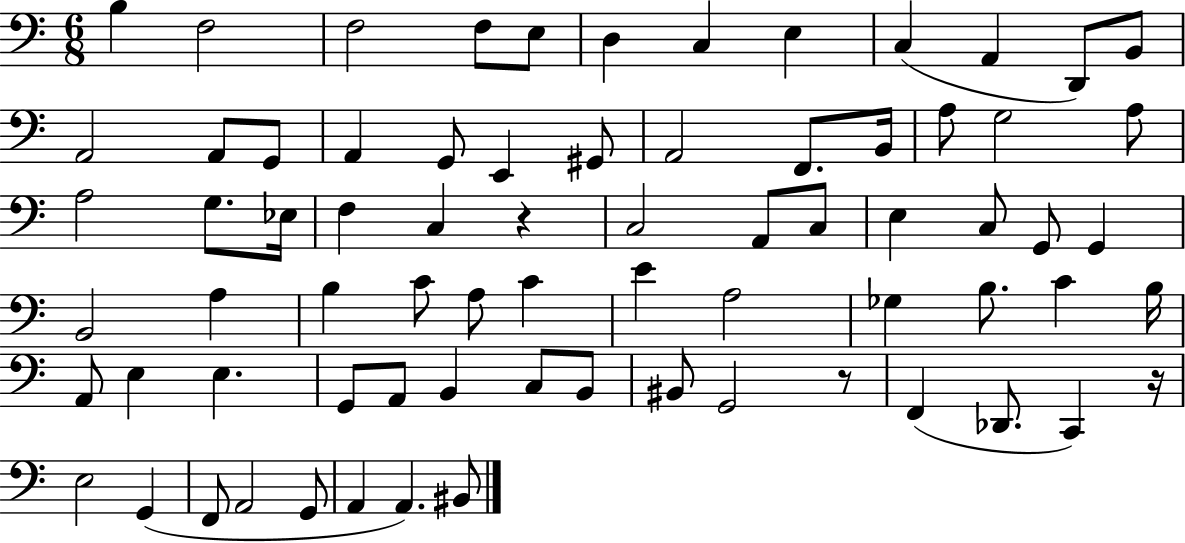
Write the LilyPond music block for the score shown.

{
  \clef bass
  \numericTimeSignature
  \time 6/8
  \key c \major
  b4 f2 | f2 f8 e8 | d4 c4 e4 | c4( a,4 d,8) b,8 | \break a,2 a,8 g,8 | a,4 g,8 e,4 gis,8 | a,2 f,8. b,16 | a8 g2 a8 | \break a2 g8. ees16 | f4 c4 r4 | c2 a,8 c8 | e4 c8 g,8 g,4 | \break b,2 a4 | b4 c'8 a8 c'4 | e'4 a2 | ges4 b8. c'4 b16 | \break a,8 e4 e4. | g,8 a,8 b,4 c8 b,8 | bis,8 g,2 r8 | f,4( des,8. c,4) r16 | \break e2 g,4( | f,8 a,2 g,8 | a,4 a,4.) bis,8 | \bar "|."
}